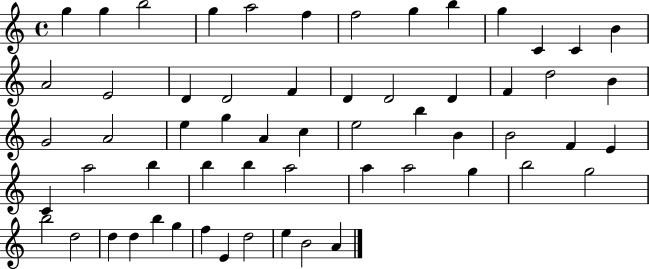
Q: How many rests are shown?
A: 0